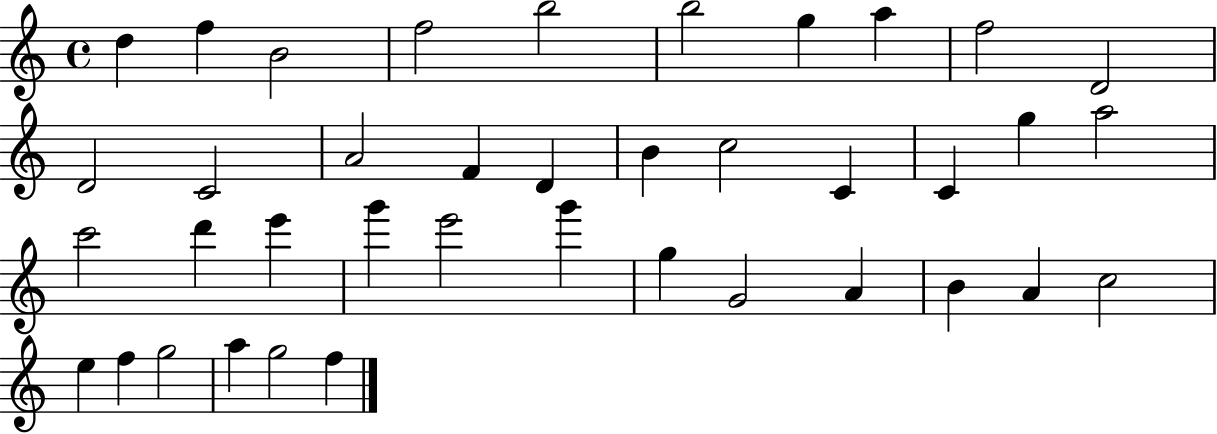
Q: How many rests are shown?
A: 0